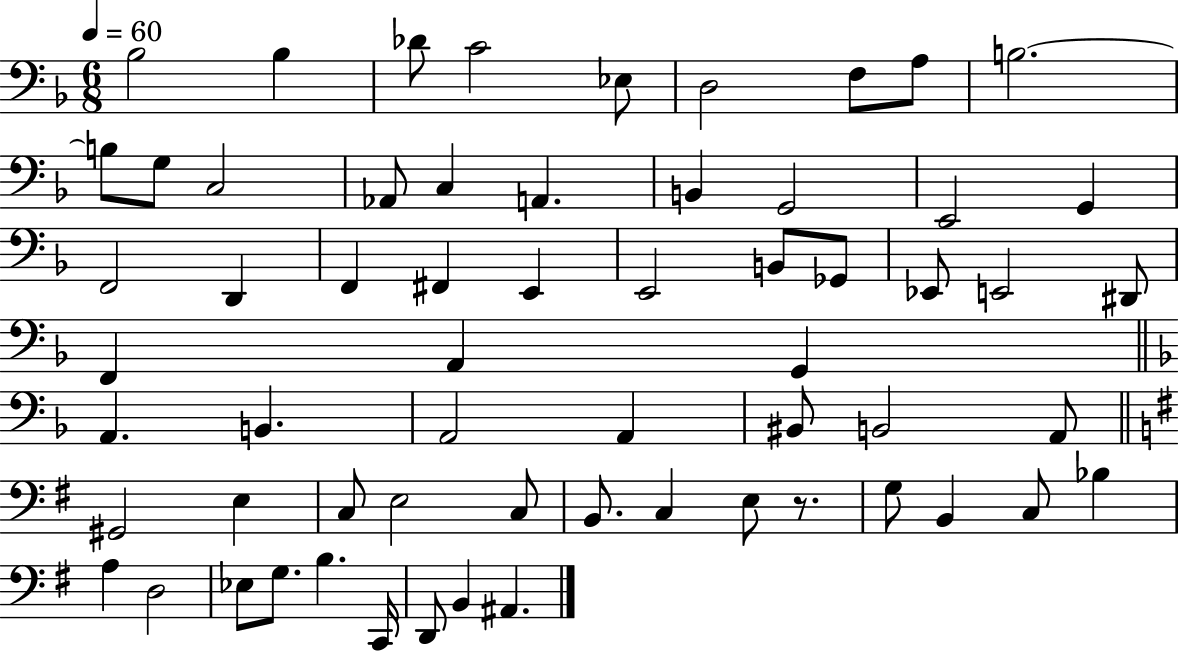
X:1
T:
M:6/8
L:1/8
Q:1/4=60
K:F clef=bass
B,4 B,2 | _D C4 _E, | D,4 F, A, | =B,6- |
=B, G, C,4 | _A,, C,2 =A,,3 | =B,,2 G,,4 | E,,4 G,,2 |
F,,4 D,,2 | F,,2 ^F,,2 E,,2 | E,,4 =B,, _G,, | _E,, =E,,4 ^D,, |
F,,2 A,,2 G,,2 ||
K:F clef=bass
A,,3 =B,,3 | A,,4 A,,2 | ^B,, =B,,4 A,, ||
K:Em clef=bass
^G,,4 E,2 | C, E,4 C, | B,,3/2 C,2 E, z3/2 | G, B,,2 C, _B,2 |
A,2 D,4 | _E, G,3/2 B,3 C,,/2 | D,, B,,2 ^A,,3 |]